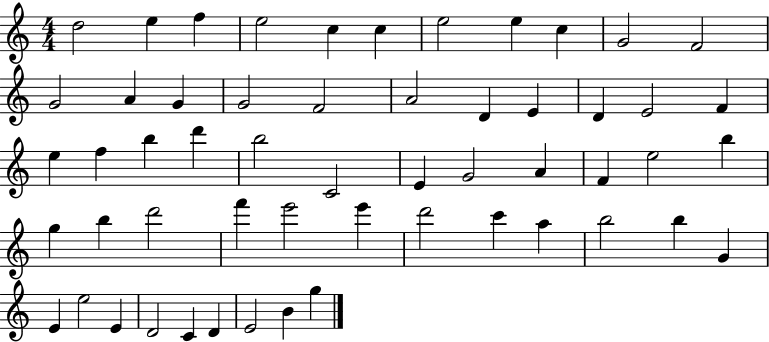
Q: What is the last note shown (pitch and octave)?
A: G5